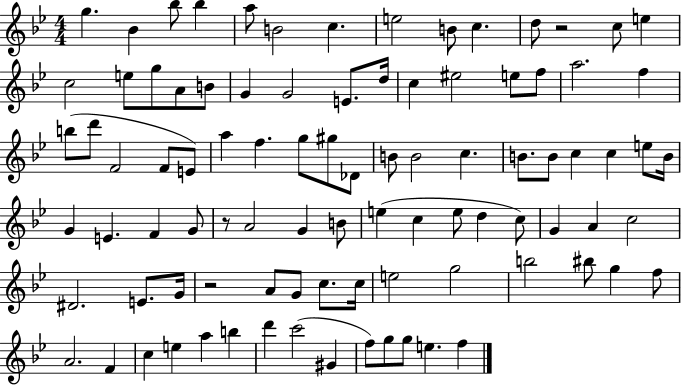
X:1
T:
M:4/4
L:1/8
K:Bb
g3 B2 b b2 | a =B4 c3 | =e4 =B c3 | d z4 c =e2 |
c4 =e g A =B | G2 G4 =E3/2 d/2 | c2 ^e4 =e f | a6 f2 |
(=b d' F4 F =E) | a2 f3 g ^g _D | =B =B4 c3 | =B3/2 =B c2 c2 =e =B/2 |
G2 =E3 F2 G | z A4 G2 =B | (=e2 c2 =e d2 c) | G2 A2 c4 |
^D6 =E3/2 G/2 | z4 A G c3/2 c/2 | =e4 g4 | =b4 ^b g2 f |
A6 F2 | c2 =e2 a2 =b2 | d'2 (c'4 ^G2 | f) g g =e3 f2 |]